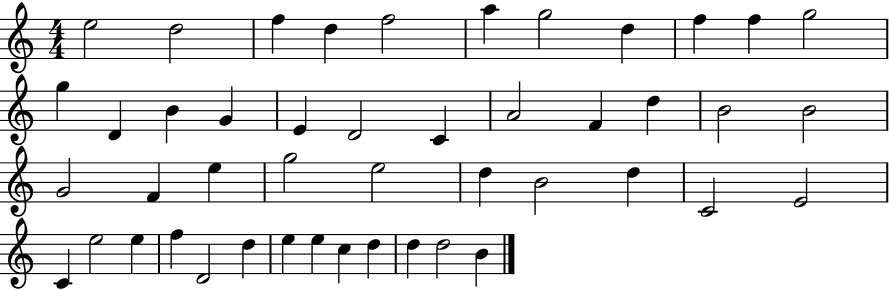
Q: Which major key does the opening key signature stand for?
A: C major